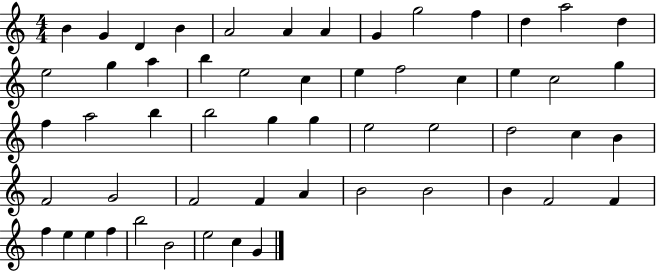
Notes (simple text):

B4/q G4/q D4/q B4/q A4/h A4/q A4/q G4/q G5/h F5/q D5/q A5/h D5/q E5/h G5/q A5/q B5/q E5/h C5/q E5/q F5/h C5/q E5/q C5/h G5/q F5/q A5/h B5/q B5/h G5/q G5/q E5/h E5/h D5/h C5/q B4/q F4/h G4/h F4/h F4/q A4/q B4/h B4/h B4/q F4/h F4/q F5/q E5/q E5/q F5/q B5/h B4/h E5/h C5/q G4/q